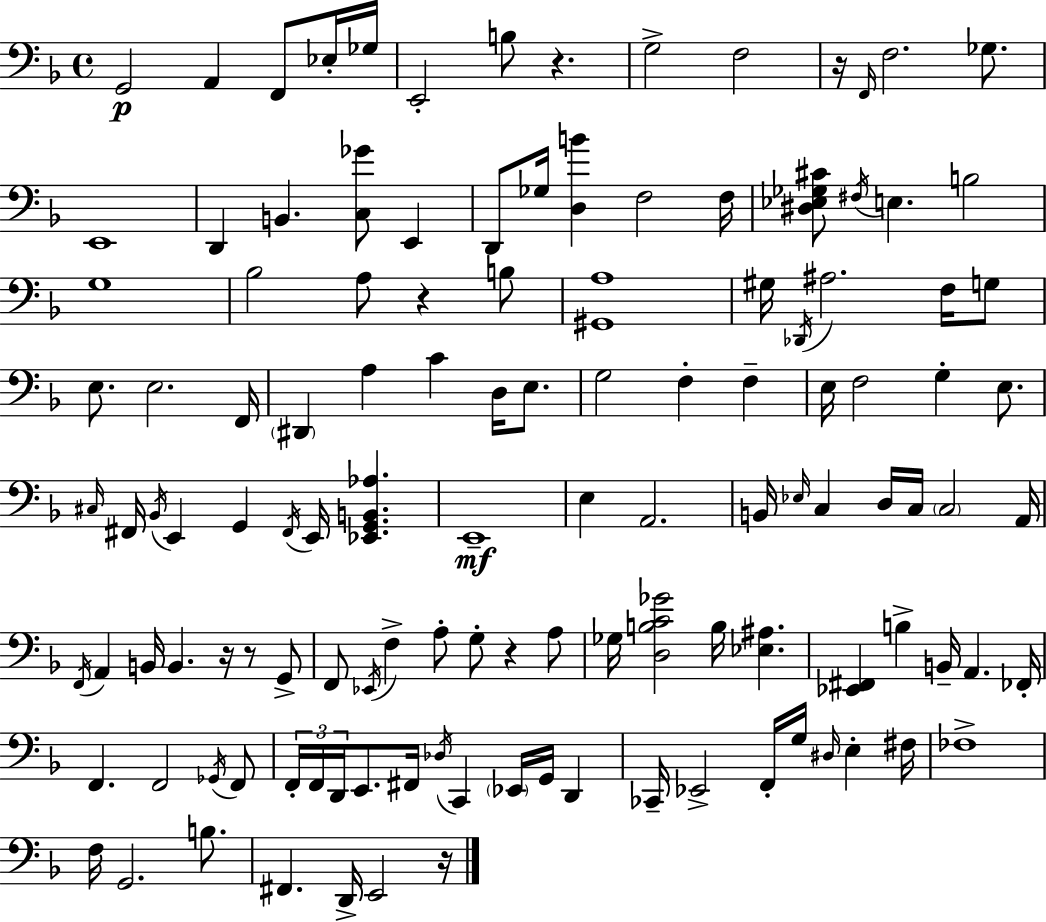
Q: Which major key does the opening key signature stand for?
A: F major